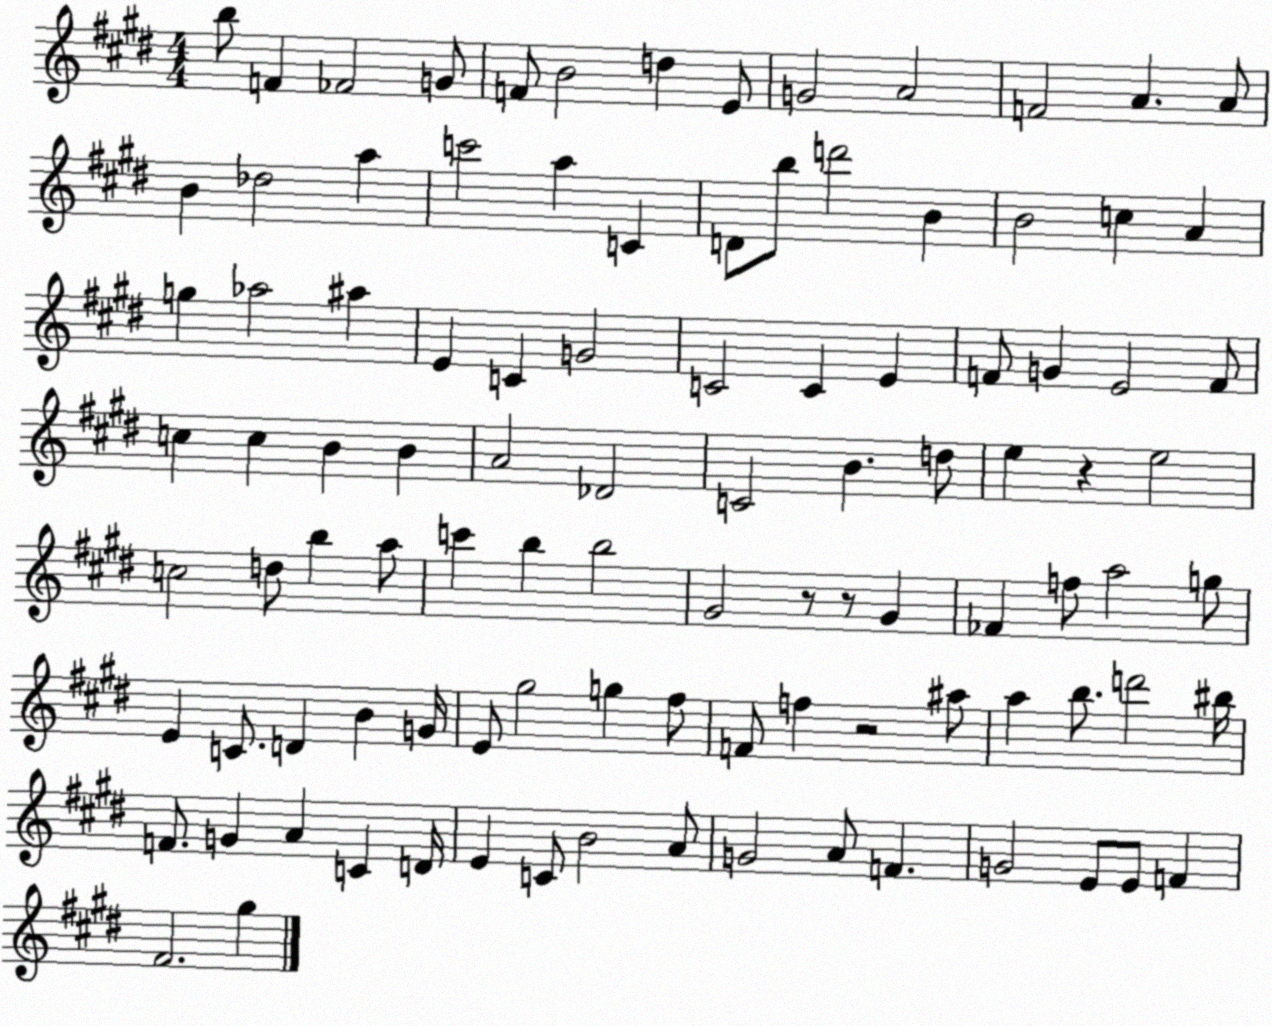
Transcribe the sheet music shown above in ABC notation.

X:1
T:
M:4/4
L:1/8
K:E
b =F2 _F4 =G | =F B4 =d2 E | =G4 A4 | =F4 A3 A |
B2 _d4 a2 | =c'4 a2 =C2 | =D b =d'4 B2 | B4 =c2 A2 |
=g2 _a4 ^a2 | E2 =C2 =G4 | =C4 =C2 E2 | =F =G2 E4 =F |
=c2 =c2 B2 B2 | A4 _D4 | =C4 B3 =d | e2 z2 e4 |
=c4 =d b2 a | =c'2 b2 b4 | G4 z z G2 | _F2 =f a4 =g |
E2 =C3/2 =D2 B2 =G/2 | E g4 =g2 f | =F =f2 z4 ^a | a2 b3/2 =d'4 ^b/2 |
=F3/2 =G2 A2 =C2 =D/2 | E2 =C B4 A | =G4 A =F3 | =G4 E E =F2 |
F6 g2 |]